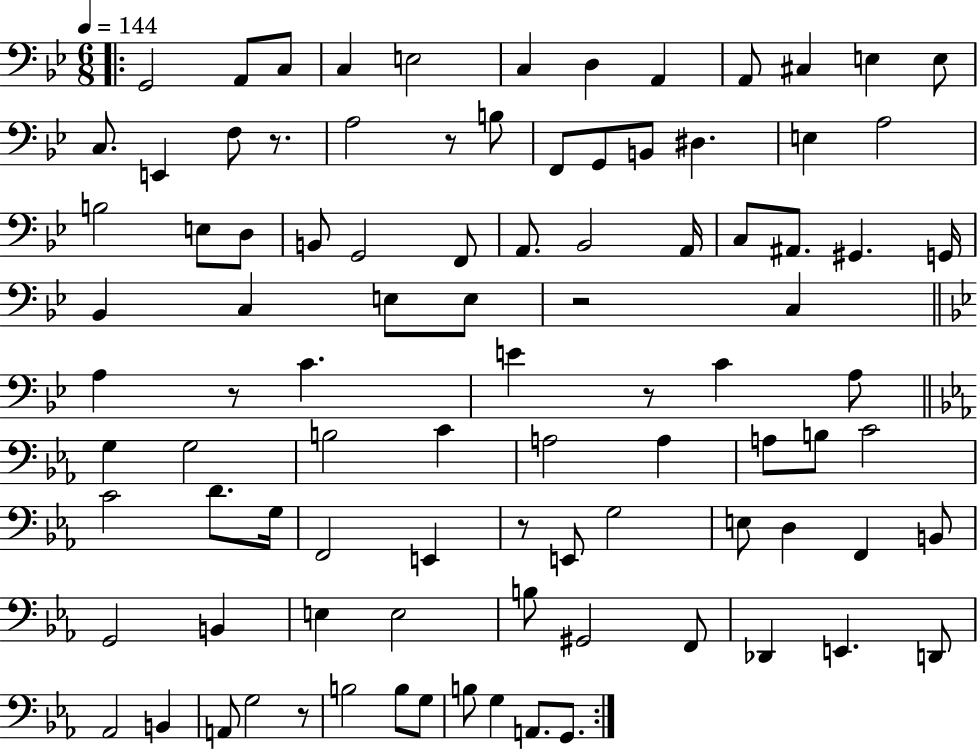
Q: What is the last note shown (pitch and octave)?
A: G2